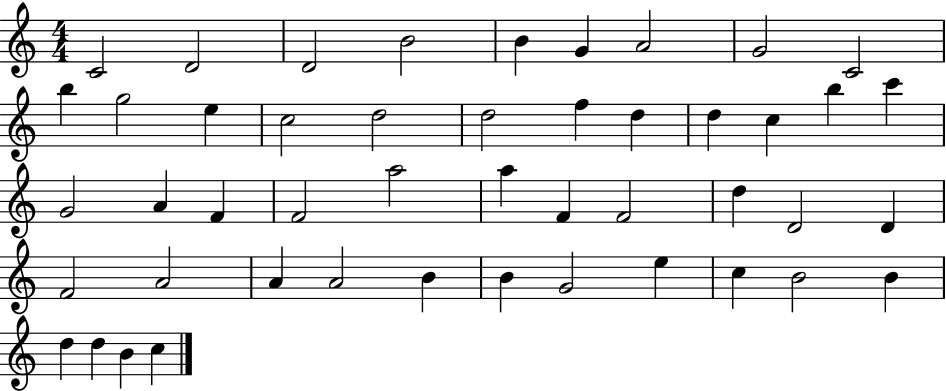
C4/h D4/h D4/h B4/h B4/q G4/q A4/h G4/h C4/h B5/q G5/h E5/q C5/h D5/h D5/h F5/q D5/q D5/q C5/q B5/q C6/q G4/h A4/q F4/q F4/h A5/h A5/q F4/q F4/h D5/q D4/h D4/q F4/h A4/h A4/q A4/h B4/q B4/q G4/h E5/q C5/q B4/h B4/q D5/q D5/q B4/q C5/q